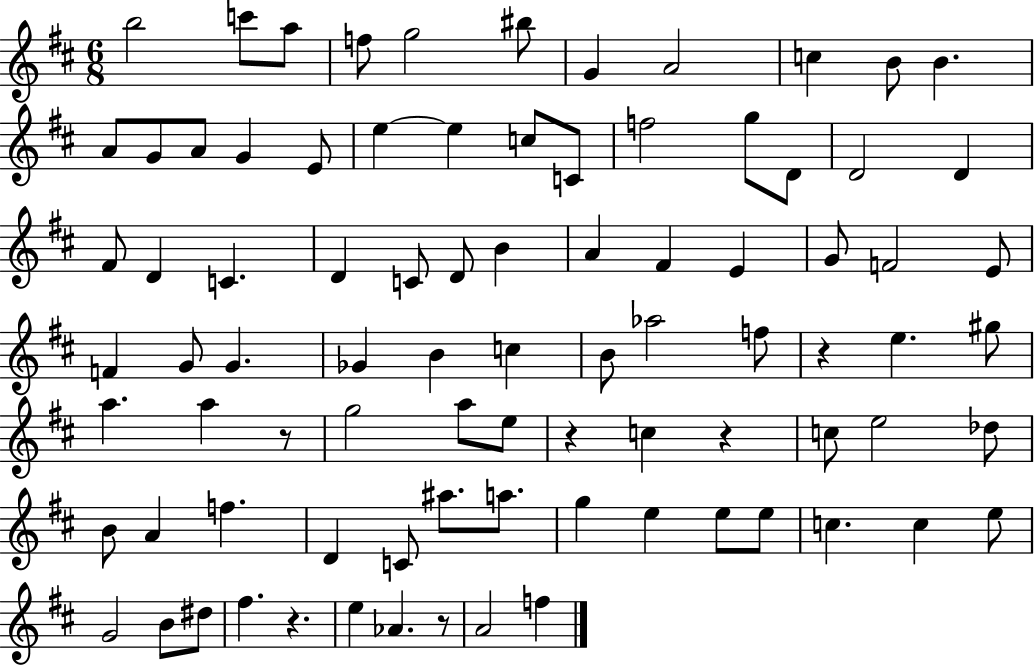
X:1
T:
M:6/8
L:1/8
K:D
b4 =c' a | =f g4 ^b | G2 A4 | =c2 B B3 |
A G A G2 E | e2- e2 =c =C | =f4 g D | D4 D2 |
F D2 =C3 | D2 =C D B2 | A2 F2 E2 | G =F4 E |
=F2 G G3 | _G2 B2 =c2 | B _a4 =f | z2 e3 ^g |
a3 a2 z | g4 a e | z2 =c2 z2 | =c e4 _d |
B A2 =f3 | D2 =C ^a3/2 =a3/2 | g2 e2 e e | =c3 =c2 e |
G4 B ^d | f3 z3 | e2 _A3 z | A4 =f2 |]